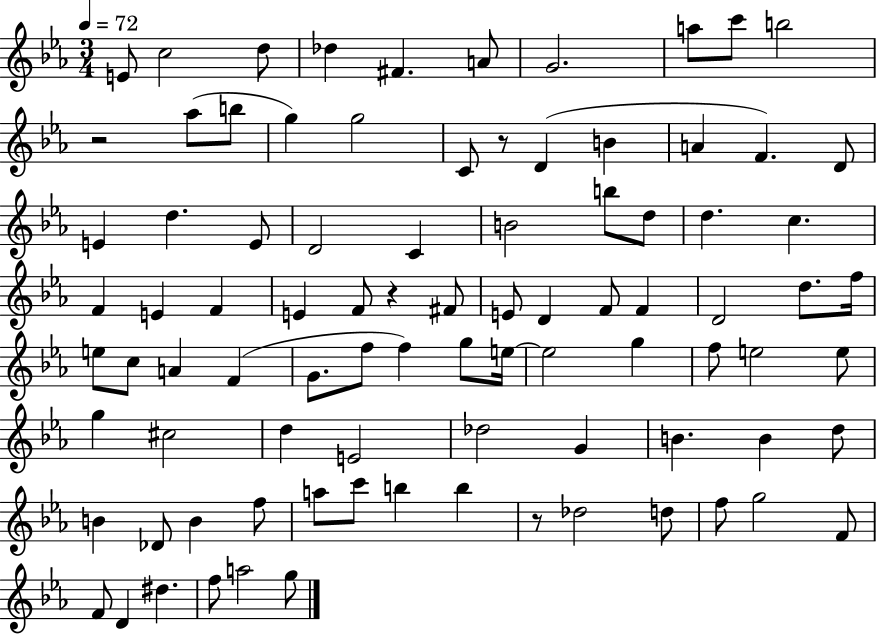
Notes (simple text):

E4/e C5/h D5/e Db5/q F#4/q. A4/e G4/h. A5/e C6/e B5/h R/h Ab5/e B5/e G5/q G5/h C4/e R/e D4/q B4/q A4/q F4/q. D4/e E4/q D5/q. E4/e D4/h C4/q B4/h B5/e D5/e D5/q. C5/q. F4/q E4/q F4/q E4/q F4/e R/q F#4/e E4/e D4/q F4/e F4/q D4/h D5/e. F5/s E5/e C5/e A4/q F4/q G4/e. F5/e F5/q G5/e E5/s E5/h G5/q F5/e E5/h E5/e G5/q C#5/h D5/q E4/h Db5/h G4/q B4/q. B4/q D5/e B4/q Db4/e B4/q F5/e A5/e C6/e B5/q B5/q R/e Db5/h D5/e F5/e G5/h F4/e F4/e D4/q D#5/q. F5/e A5/h G5/e